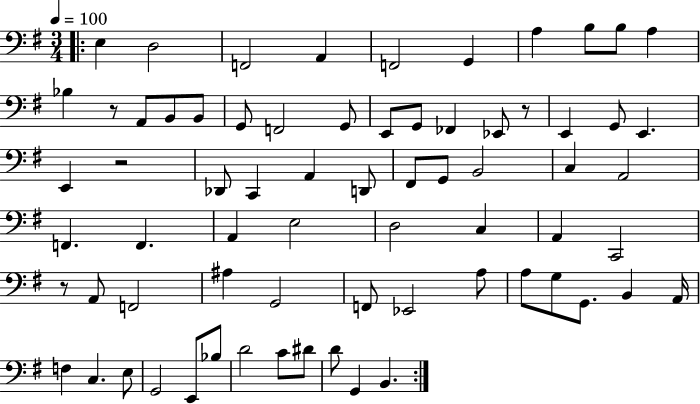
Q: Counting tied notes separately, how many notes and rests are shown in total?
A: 70